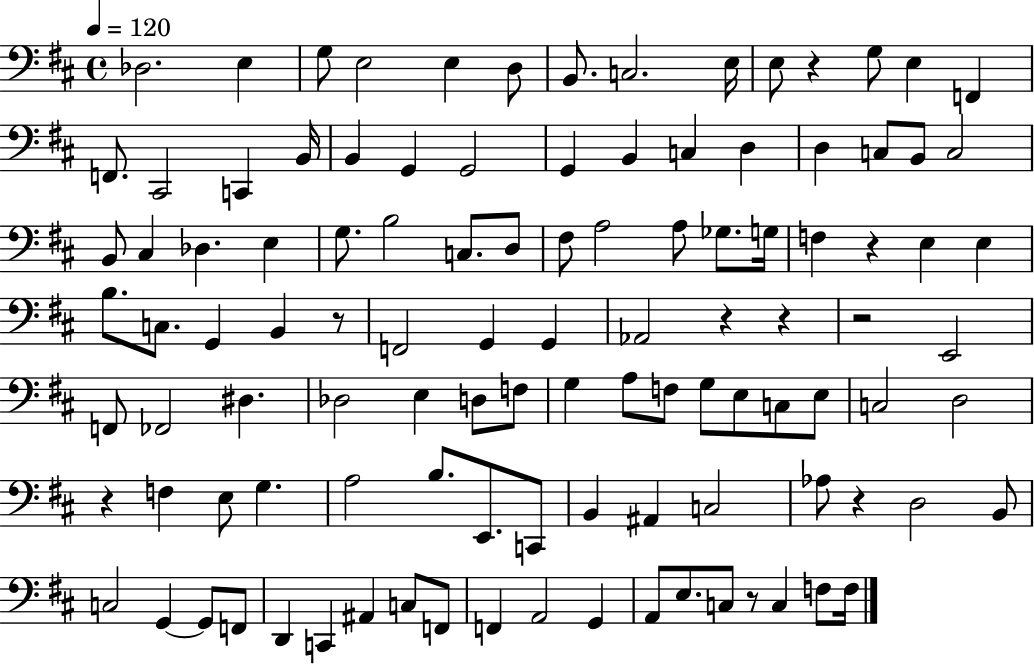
Db3/h. E3/q G3/e E3/h E3/q D3/e B2/e. C3/h. E3/s E3/e R/q G3/e E3/q F2/q F2/e. C#2/h C2/q B2/s B2/q G2/q G2/h G2/q B2/q C3/q D3/q D3/q C3/e B2/e C3/h B2/e C#3/q Db3/q. E3/q G3/e. B3/h C3/e. D3/e F#3/e A3/h A3/e Gb3/e. G3/s F3/q R/q E3/q E3/q B3/e. C3/e. G2/q B2/q R/e F2/h G2/q G2/q Ab2/h R/q R/q R/h E2/h F2/e Fb2/h D#3/q. Db3/h E3/q D3/e F3/e G3/q A3/e F3/e G3/e E3/e C3/e E3/e C3/h D3/h R/q F3/q E3/e G3/q. A3/h B3/e. E2/e. C2/e B2/q A#2/q C3/h Ab3/e R/q D3/h B2/e C3/h G2/q G2/e F2/e D2/q C2/q A#2/q C3/e F2/e F2/q A2/h G2/q A2/e E3/e. C3/e R/e C3/q F3/e F3/s